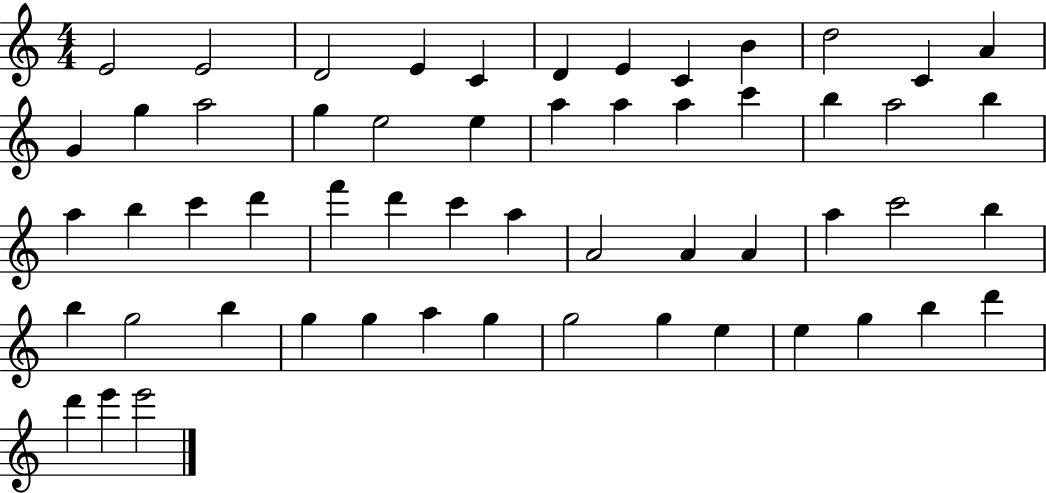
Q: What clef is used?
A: treble